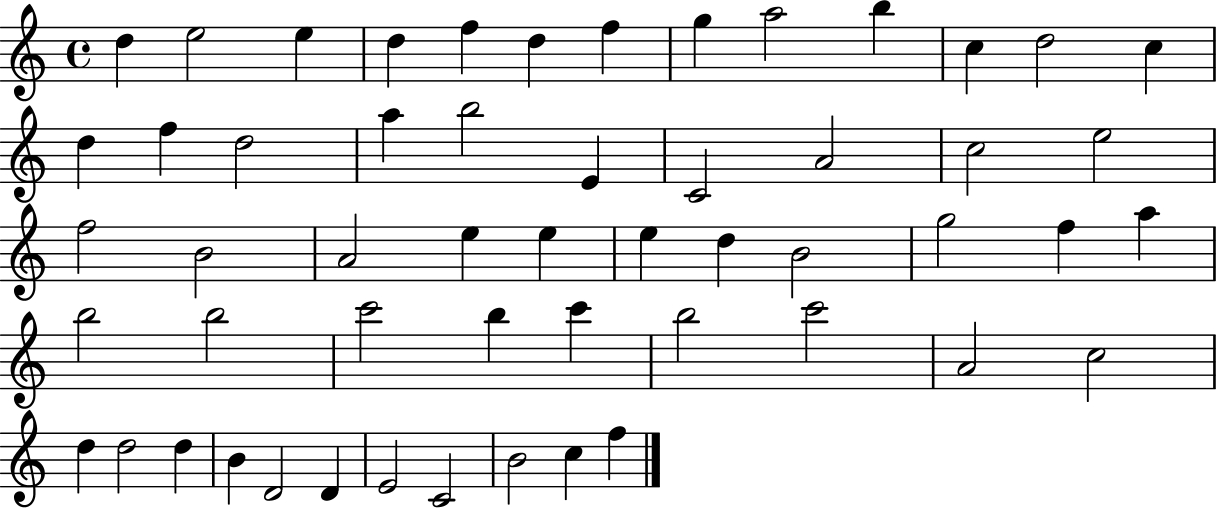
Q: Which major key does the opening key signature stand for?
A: C major